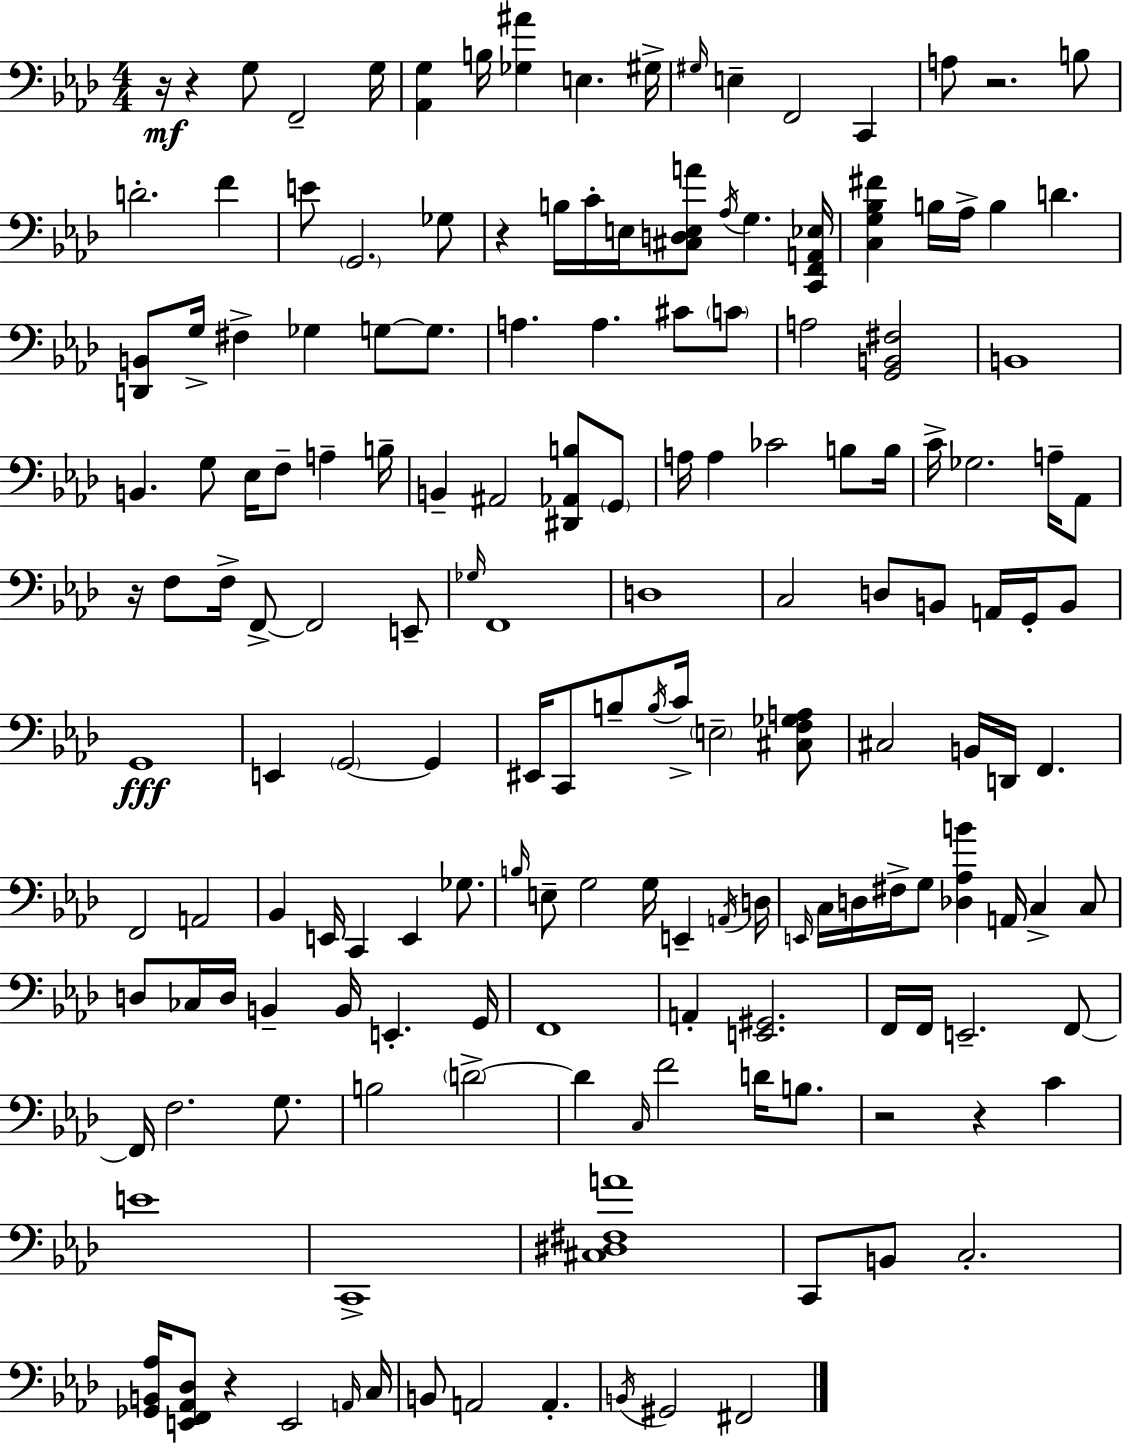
X:1
T:
M:4/4
L:1/8
K:Fm clef=bass
!mf!z/2 z2 G, !tenuto!F,,4 G,/2 | [A,,G,]2 =B,/2 [_G,^A]2 =E,3 !accent!^G,/2 | {^G,/2} !tenuto!=E,2 F,,4 C,,2 | =A, z6 =B, |
.=D6 F2 | =E G,,6 _G, | z2 =B,/2 .C/2 =E,/2 [^C,=D,=E,=A] {/_A,/2} G,3 [=C,,F,,=A,,_E,]/2 | [C,G,B,^F]2 =B,/2 !accent!A,/2 =B,2 =D3 |
[=D,,=B,,] !accent!G,/2 !accent!^F,2 _G,2 =G,- =G,3/2 | =A,3 =A,3 ^C =C | =A,4 [G,,=B,,^F,]4 | =B,,8 |
=B,,3 G, E,/2 !tenuto!F, !tenuto!=A,2 !tenuto!=B,/2 | !tenuto!=B,,2 ^A,,4 [^D,,_A,,=B,] G,, | =A,/2 =A,2 _C4 =B, =B,/2 | !accent!C/2 _G,6 !tenuto!=A,/2 _A,, |
z/2 F, !accent!F,/2 !accent!F,,- F,,4 !tenuto!=E,, | {_G,/2} F,,8 | =D,8 | C,4 =D, =B,, =A,,/2 .G,,/2 =B,, |
!fff!G,,8 | =E,,2 G,,4- G,,2 | ^E,,/2 C,, !tenuto!=B, {/=B,/2} !accent!C/2 !tenuto!=E,4 [^C,F,_G,=A,] | ^C,4 =B,,/2 =D,,/2 F,,3 |
F,,4 =A,,4 | B,,2 =E,,/2 C,,2 =E,,2 _G,3/2 | {=B,/2} !tenuto!=E, G,4 G,/2 !tenuto!=E,,2 {/=A,,/2} =D,/2 | {=E,,/2} C,/2 =D,/2 !accent!^F,/2 G, [_D,A,=B]2 =A,,/2 !accent!C,2 C, |
=D, _C,/2 =D,/2 !tenuto!=B,,2 =B,,/2 .=E,,3 G,,/2 | F,,8 | .=A,,2 [=E,,^G,,]6 | F,,/2 F,,/2 !tenuto!=E,,6 F,,- |
F,,/2 F,6 G,3/2 | =B,4 !accent!=D4- | =D2 {C,/2} F4 =D/2 =B,3/2 | z4 z2 C2 |
=E8 | !accent!C,,8 | [^C,^D,^F,=A]8 | C,, =B,, .C,6 |
[_G,,=B,,A,]/2 [=E,,F,,A,,D,] z2 =E,,4 {=A,,/2} C,/2 | =B,, =A,,4 .=A,,3 | {/=B,,/2} ^G,,4 ^F,,4 |]